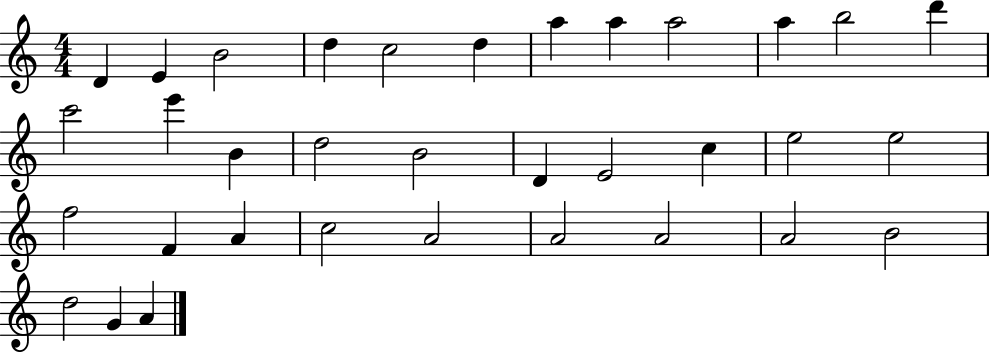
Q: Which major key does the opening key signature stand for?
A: C major